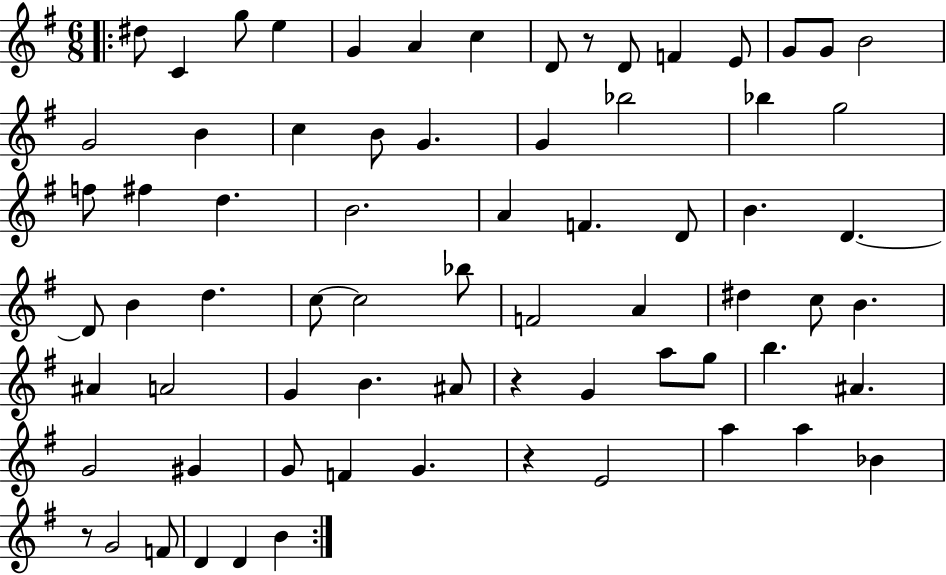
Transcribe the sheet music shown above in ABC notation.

X:1
T:
M:6/8
L:1/8
K:G
|: ^d C2 g e2 | G2 A2 c2 | D z D =F2 E | G G B4 |
G4 B2 | c2 B G3 | G2 _b4 | _b2 g4 |
=f ^f2 d3 | B6 | A2 =F3 D | B3 D3- |
D B2 d3 | c- c4 _b | =F4 A2 | ^d2 c B3 |
^A2 =A4 | G2 B3 ^A | z2 G2 a g | b3 ^A3 |
G4 ^G2 | G =F2 G3 | z2 E4 | a2 a2 _B2 |
z G4 =F | D2 D2 B2 :|